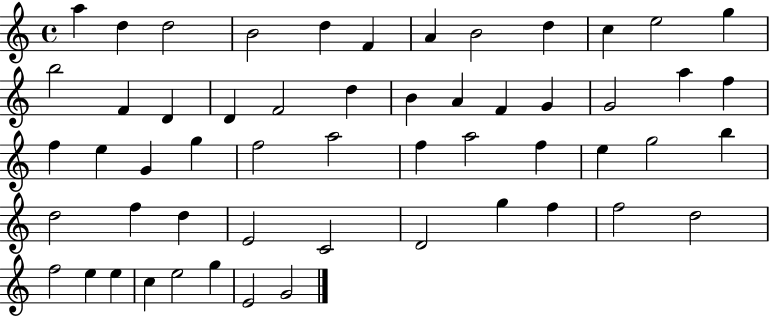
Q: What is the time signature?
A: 4/4